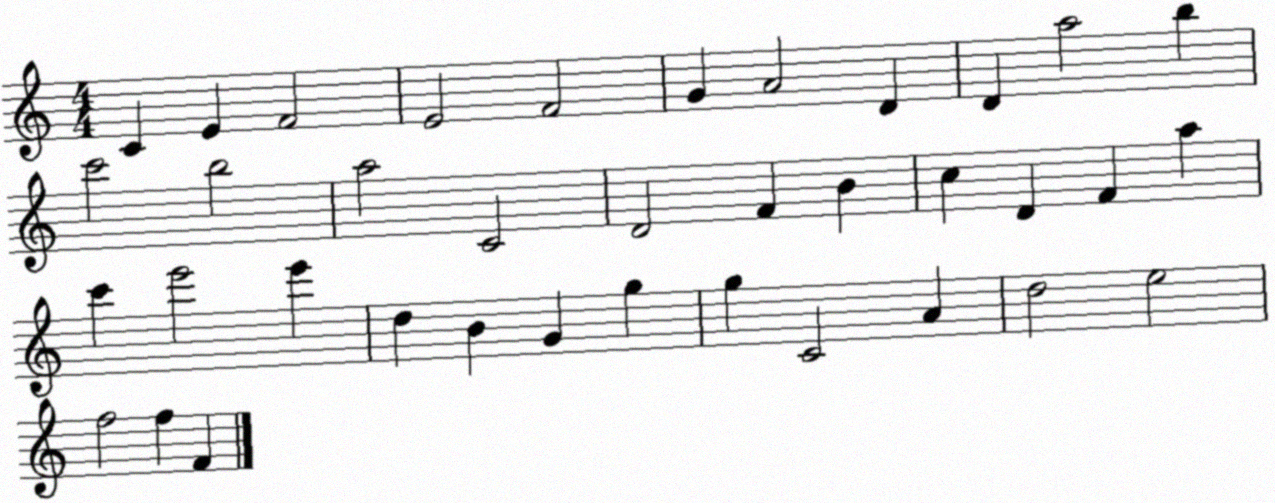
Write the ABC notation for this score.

X:1
T:
M:4/4
L:1/8
K:C
C2 E2 F4 | E4 F4 | G2 A4 D2 | D2 a4 b2 |
c'4 b4 | a4 C4 | D4 F2 B2 | c2 D2 F2 a2 |
c'2 e'4 e'2 | d2 B2 G2 g2 | g2 C4 A2 | d4 e4 |
f4 f2 F2 |]